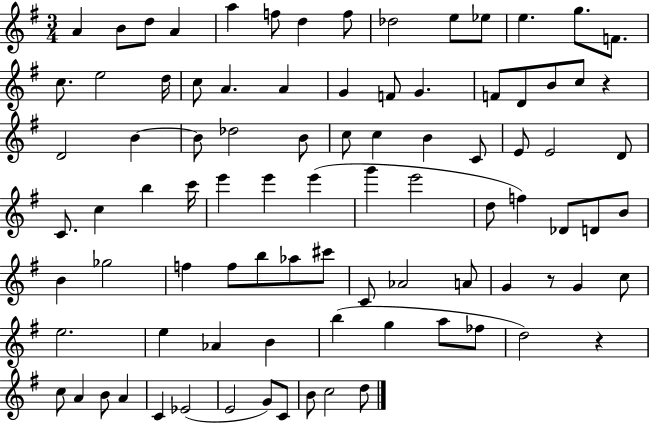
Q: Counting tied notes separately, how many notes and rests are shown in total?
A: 90